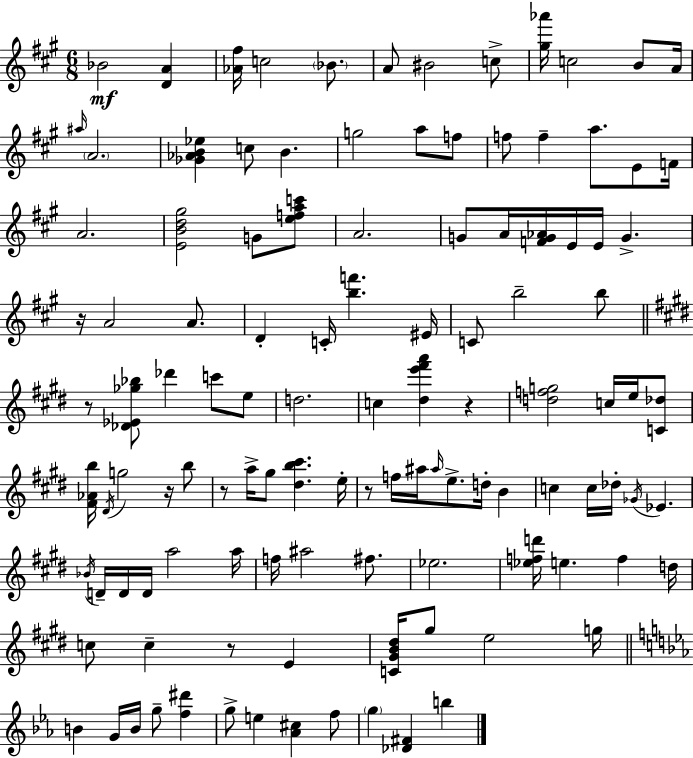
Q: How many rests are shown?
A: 7